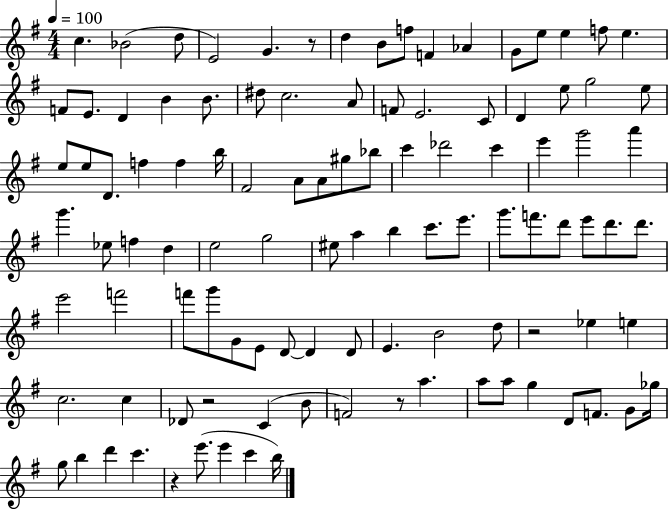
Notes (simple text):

C5/q. Bb4/h D5/e E4/h G4/q. R/e D5/q B4/e F5/e F4/q Ab4/q G4/e E5/e E5/q F5/e E5/q. F4/e E4/e. D4/q B4/q B4/e. D#5/e C5/h. A4/e F4/e E4/h. C4/e D4/q E5/e G5/h E5/e E5/e E5/e D4/e. F5/q F5/q B5/s F#4/h A4/e A4/e G#5/e Bb5/e C6/q Db6/h C6/q E6/q G6/h A6/q G6/q. Eb5/e F5/q D5/q E5/h G5/h E#5/e A5/q B5/q C6/e. E6/e. G6/e. F6/e. D6/e E6/e D6/e. D6/e. E6/h F6/h F6/e G6/e G4/e E4/e D4/e D4/q D4/e E4/q. B4/h D5/e R/h Eb5/q E5/q C5/h. C5/q Db4/e R/h C4/q B4/e F4/h R/e A5/q. A5/e A5/e G5/q D4/e F4/e. G4/e Gb5/s G5/e B5/q D6/q C6/q. R/q E6/e. E6/q C6/q B5/s